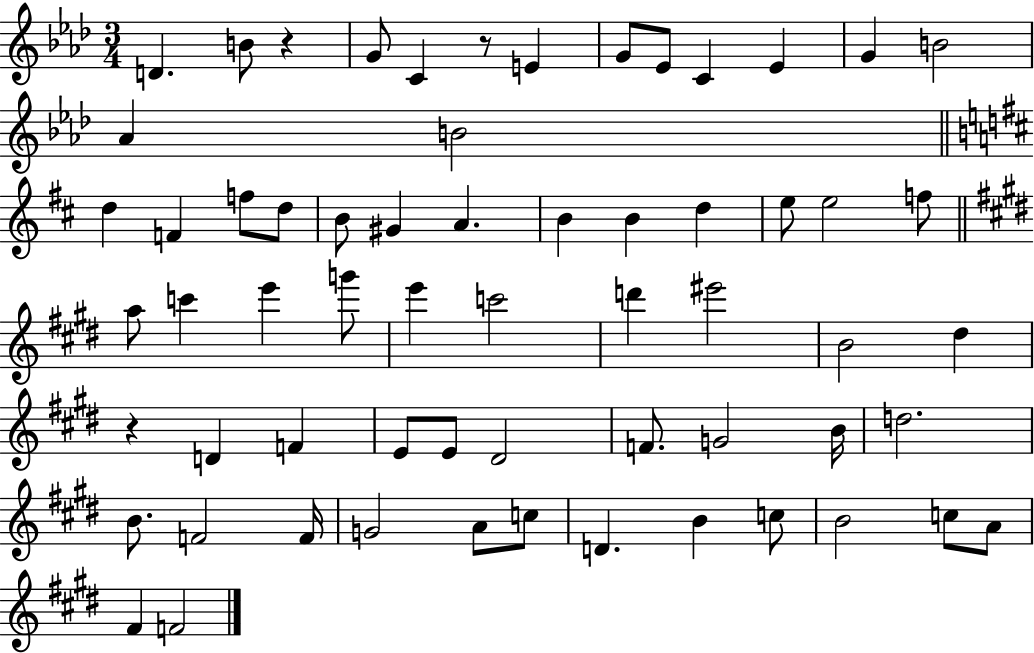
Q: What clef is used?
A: treble